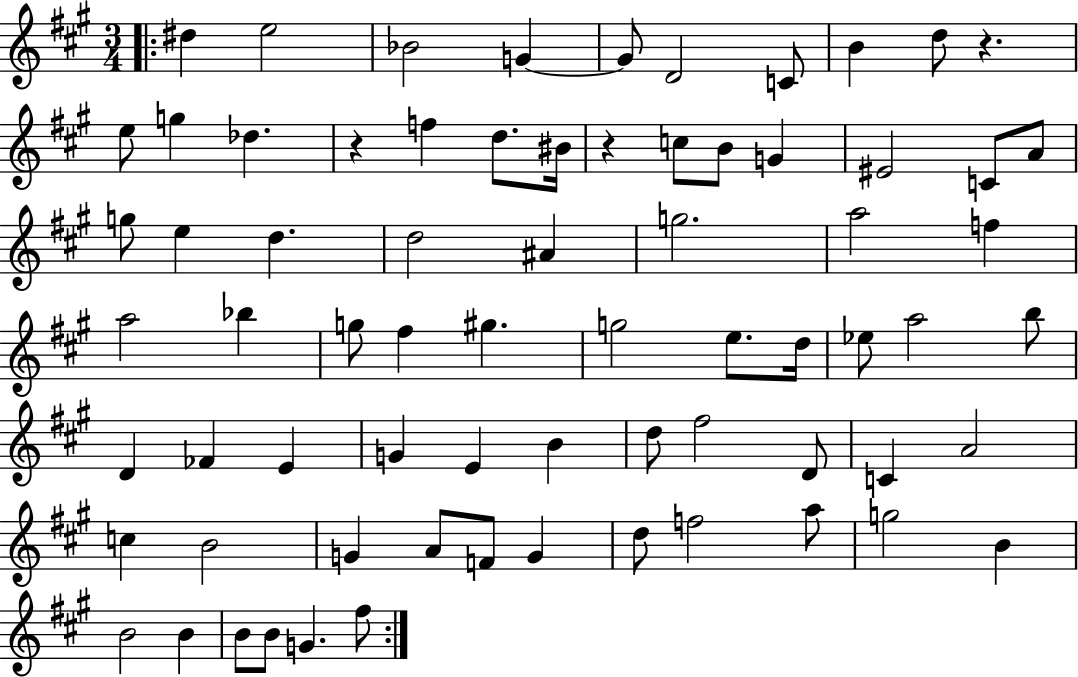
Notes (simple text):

D#5/q E5/h Bb4/h G4/q G4/e D4/h C4/e B4/q D5/e R/q. E5/e G5/q Db5/q. R/q F5/q D5/e. B#4/s R/q C5/e B4/e G4/q E#4/h C4/e A4/e G5/e E5/q D5/q. D5/h A#4/q G5/h. A5/h F5/q A5/h Bb5/q G5/e F#5/q G#5/q. G5/h E5/e. D5/s Eb5/e A5/h B5/e D4/q Fb4/q E4/q G4/q E4/q B4/q D5/e F#5/h D4/e C4/q A4/h C5/q B4/h G4/q A4/e F4/e G4/q D5/e F5/h A5/e G5/h B4/q B4/h B4/q B4/e B4/e G4/q. F#5/e